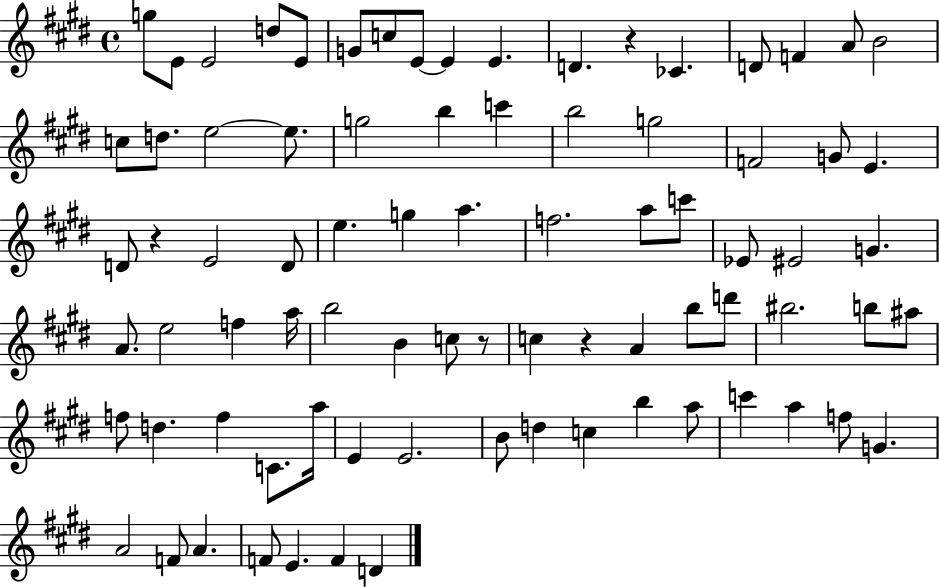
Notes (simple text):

G5/e E4/e E4/h D5/e E4/e G4/e C5/e E4/e E4/q E4/q. D4/q. R/q Cb4/q. D4/e F4/q A4/e B4/h C5/e D5/e. E5/h E5/e. G5/h B5/q C6/q B5/h G5/h F4/h G4/e E4/q. D4/e R/q E4/h D4/e E5/q. G5/q A5/q. F5/h. A5/e C6/e Eb4/e E#4/h G4/q. A4/e. E5/h F5/q A5/s B5/h B4/q C5/e R/e C5/q R/q A4/q B5/e D6/e B#5/h. B5/e A#5/e F5/e D5/q. F5/q C4/e. A5/s E4/q E4/h. B4/e D5/q C5/q B5/q A5/e C6/q A5/q F5/e G4/q. A4/h F4/e A4/q. F4/e E4/q. F4/q D4/q